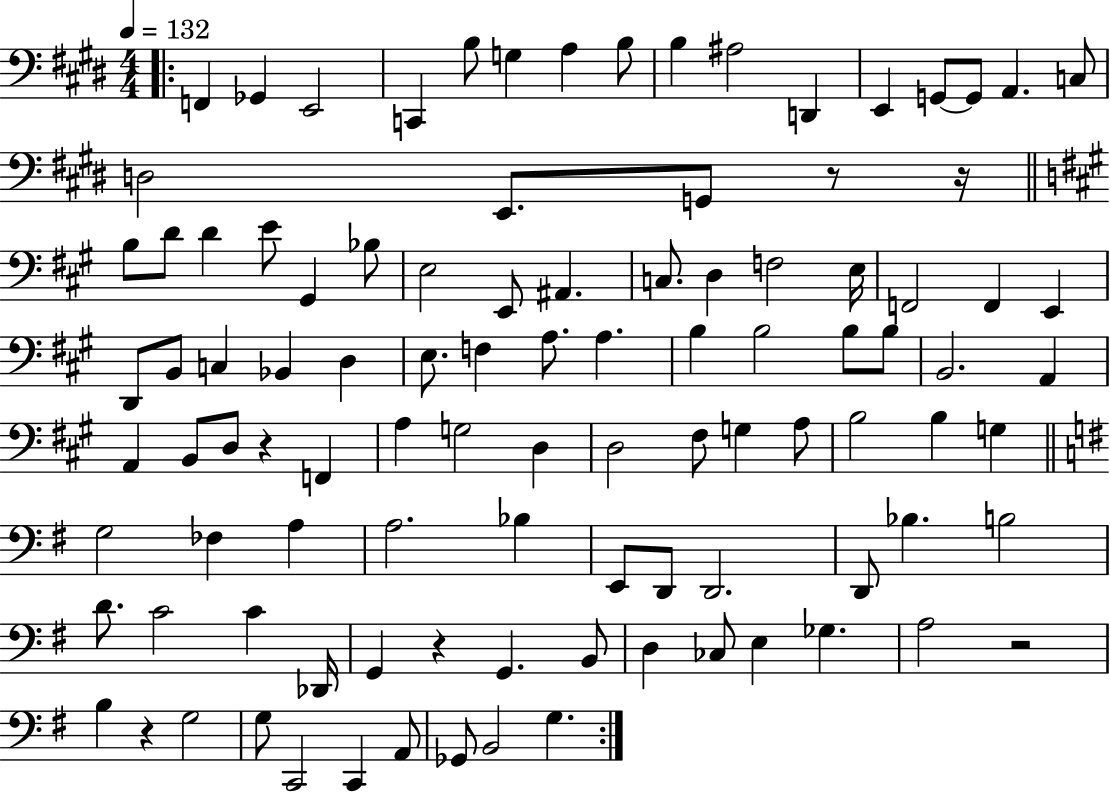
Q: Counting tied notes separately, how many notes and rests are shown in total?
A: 102